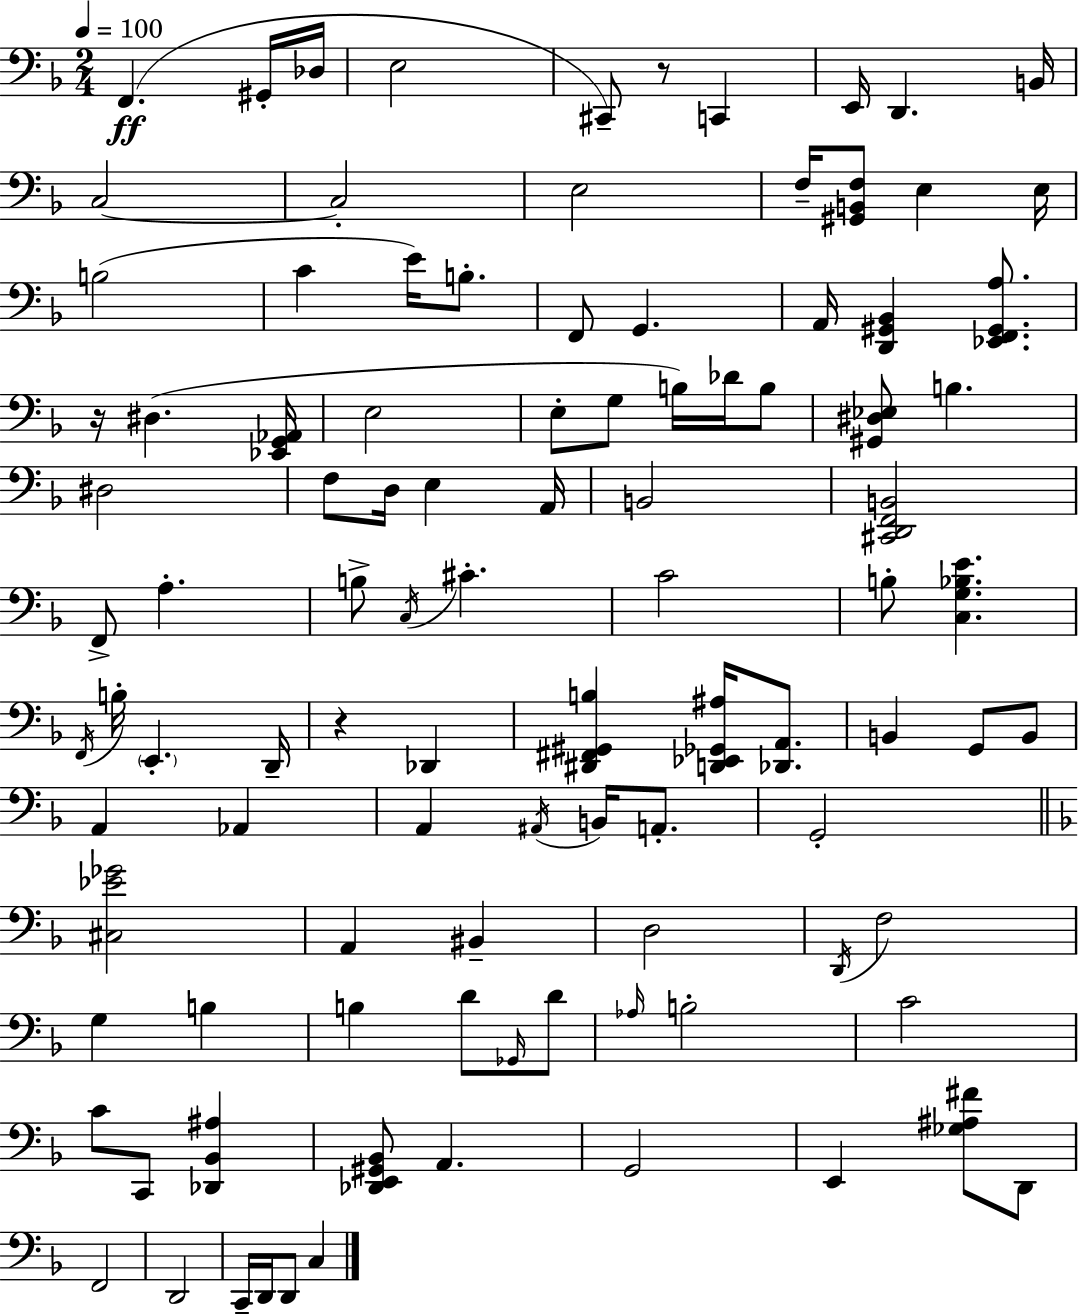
F2/q. G#2/s Db3/s E3/h C#2/e R/e C2/q E2/s D2/q. B2/s C3/h C3/h E3/h F3/s [G#2,B2,F3]/e E3/q E3/s B3/h C4/q E4/s B3/e. F2/e G2/q. A2/s [D2,G#2,Bb2]/q [Eb2,F2,G#2,A3]/e. R/s D#3/q. [Eb2,G2,Ab2]/s E3/h E3/e G3/e B3/s Db4/s B3/e [G#2,D#3,Eb3]/e B3/q. D#3/h F3/e D3/s E3/q A2/s B2/h [C#2,D2,F2,B2]/h F2/e A3/q. B3/e {C3/s} C#4/q. C4/h B3/e [C3,G3,Bb3,E4]/q. {F2/s} B3/s E2/q. D2/s R/q Db2/q [D#2,F#2,G#2,B3]/q [D2,Eb2,Gb2,A#3]/s [Db2,A2]/e. B2/q G2/e B2/e A2/q Ab2/q A2/q {A#2/s} B2/s A2/e. G2/h [C#3,Eb4,Gb4]/h A2/q B#2/q D3/h {D2/s} F3/h G3/q B3/q B3/q D4/e {Gb2/s} D4/e {Ab3/s} B3/h C4/h C4/e C2/e [Db2,Bb2,A#3]/q [Db2,E2,G#2,Bb2]/e A2/q. G2/h E2/q [Gb3,A#3,F#4]/e D2/e F2/h D2/h C2/s D2/s D2/e C3/q